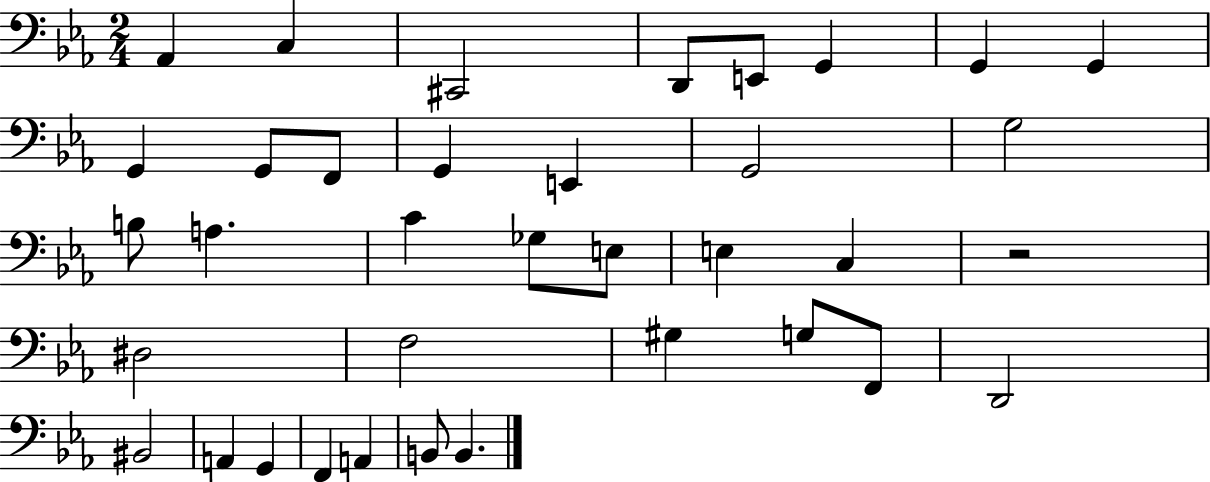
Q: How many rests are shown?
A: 1